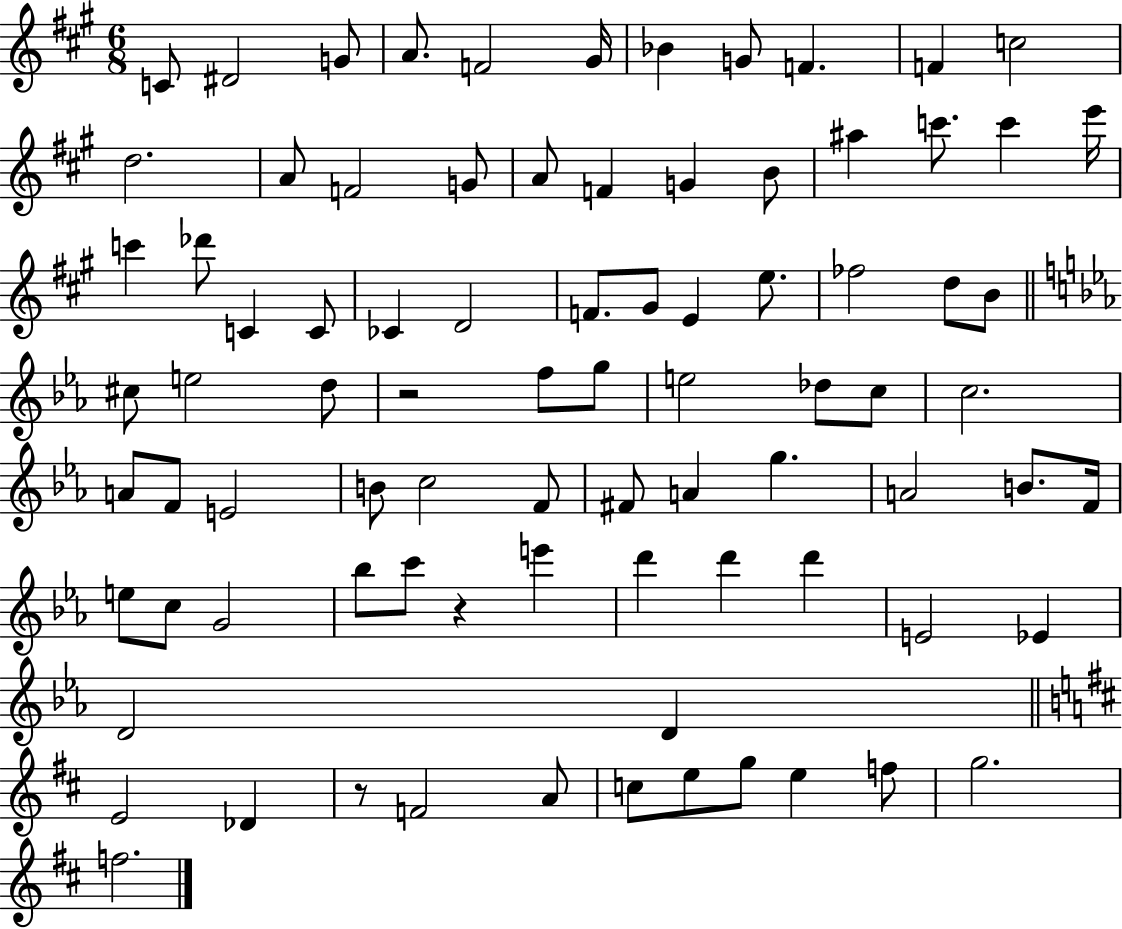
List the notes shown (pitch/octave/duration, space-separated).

C4/e D#4/h G4/e A4/e. F4/h G#4/s Bb4/q G4/e F4/q. F4/q C5/h D5/h. A4/e F4/h G4/e A4/e F4/q G4/q B4/e A#5/q C6/e. C6/q E6/s C6/q Db6/e C4/q C4/e Cb4/q D4/h F4/e. G#4/e E4/q E5/e. Fb5/h D5/e B4/e C#5/e E5/h D5/e R/h F5/e G5/e E5/h Db5/e C5/e C5/h. A4/e F4/e E4/h B4/e C5/h F4/e F#4/e A4/q G5/q. A4/h B4/e. F4/s E5/e C5/e G4/h Bb5/e C6/e R/q E6/q D6/q D6/q D6/q E4/h Eb4/q D4/h D4/q E4/h Db4/q R/e F4/h A4/e C5/e E5/e G5/e E5/q F5/e G5/h. F5/h.